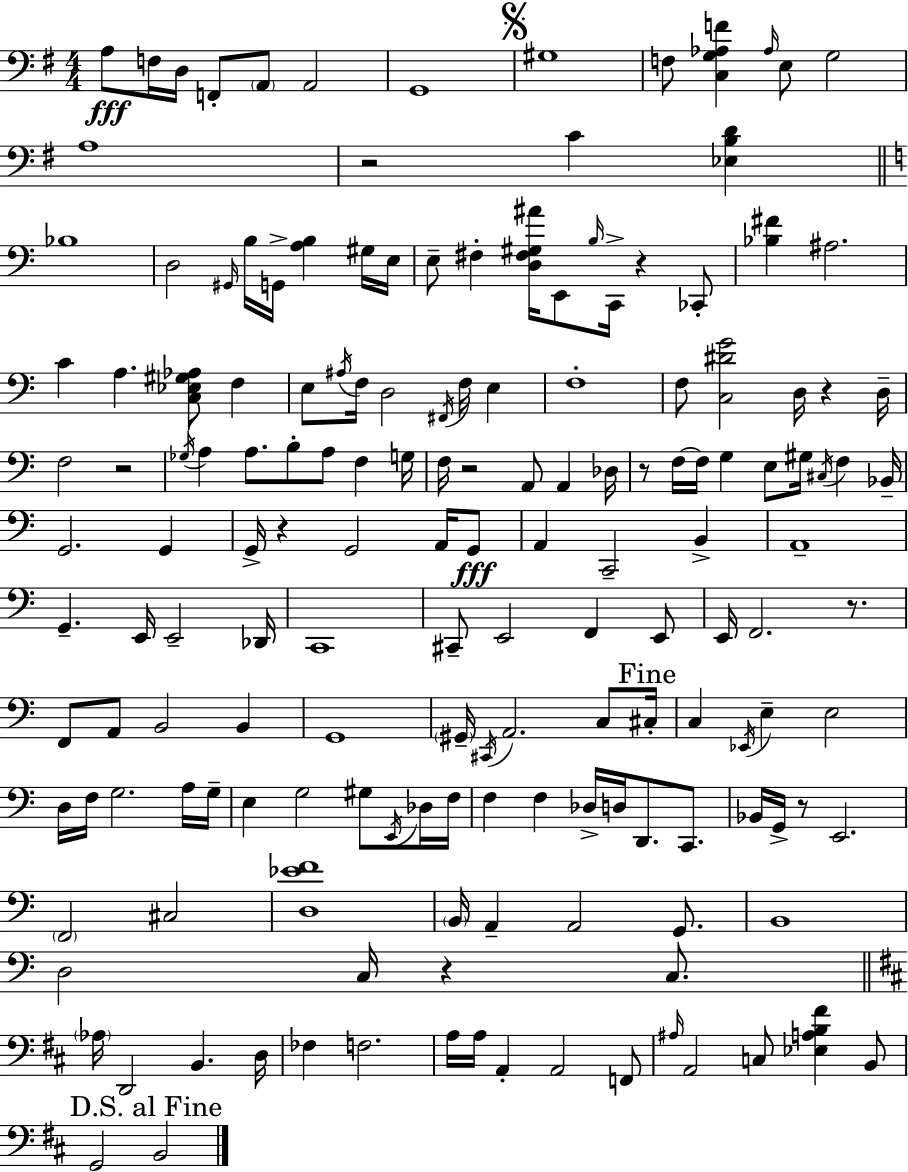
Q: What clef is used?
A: bass